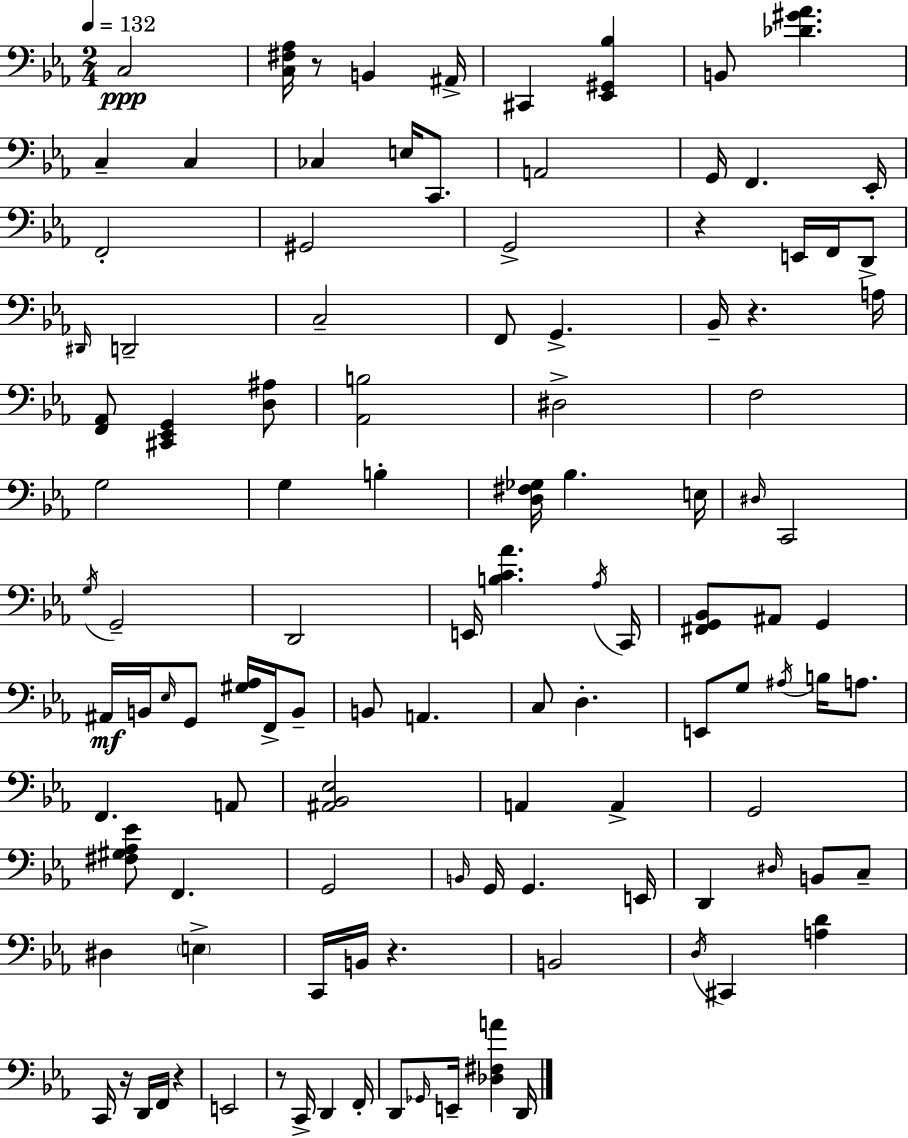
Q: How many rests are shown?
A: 7